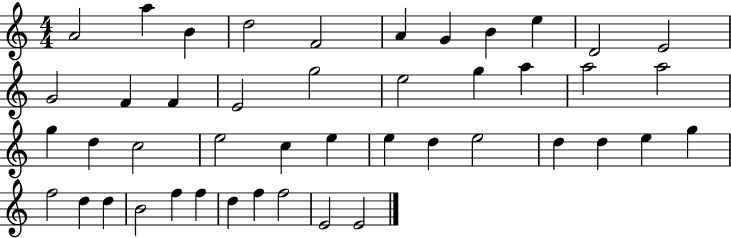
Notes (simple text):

A4/h A5/q B4/q D5/h F4/h A4/q G4/q B4/q E5/q D4/h E4/h G4/h F4/q F4/q E4/h G5/h E5/h G5/q A5/q A5/h A5/h G5/q D5/q C5/h E5/h C5/q E5/q E5/q D5/q E5/h D5/q D5/q E5/q G5/q F5/h D5/q D5/q B4/h F5/q F5/q D5/q F5/q F5/h E4/h E4/h